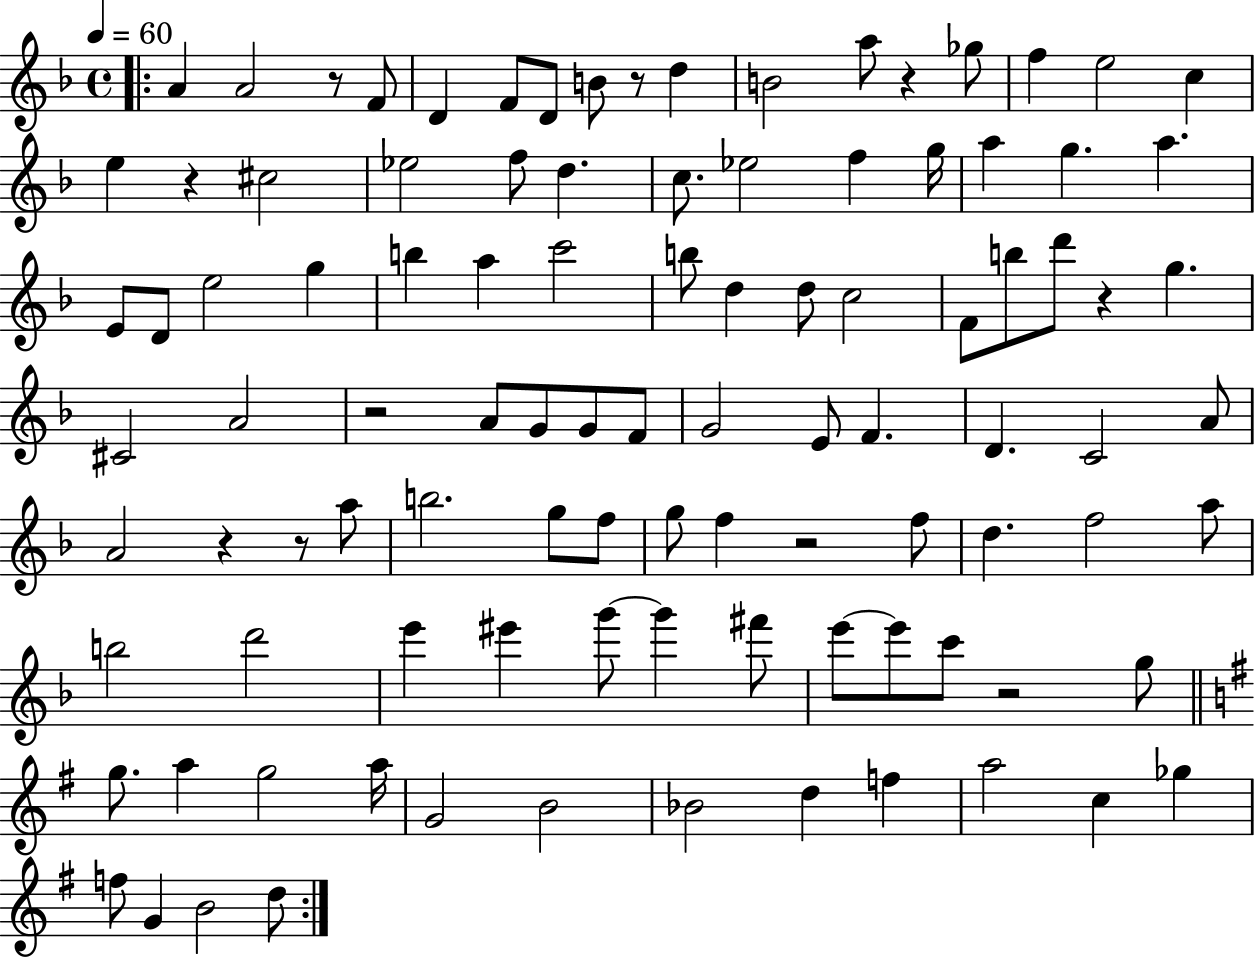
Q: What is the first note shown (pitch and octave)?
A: A4